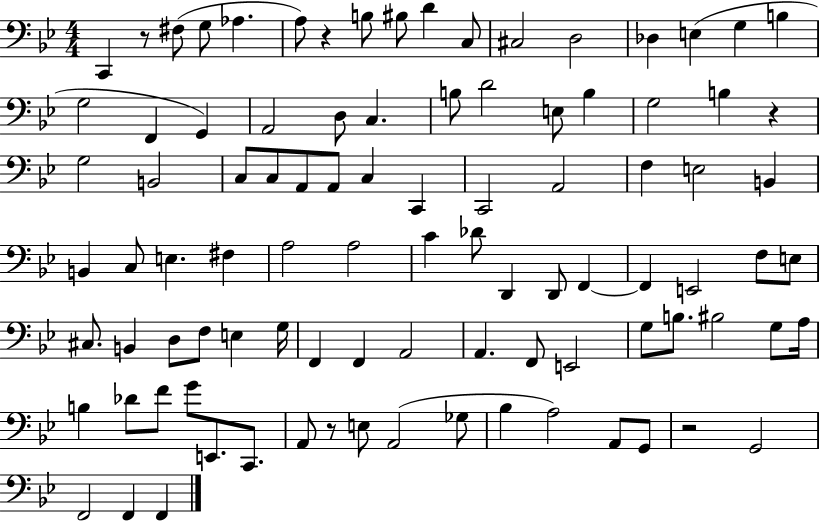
C2/q R/e F#3/e G3/e Ab3/q. A3/e R/q B3/e B#3/e D4/q C3/e C#3/h D3/h Db3/q E3/q G3/q B3/q G3/h F2/q G2/q A2/h D3/e C3/q. B3/e D4/h E3/e B3/q G3/h B3/q R/q G3/h B2/h C3/e C3/e A2/e A2/e C3/q C2/q C2/h A2/h F3/q E3/h B2/q B2/q C3/e E3/q. F#3/q A3/h A3/h C4/q Db4/e D2/q D2/e F2/q F2/q E2/h F3/e E3/e C#3/e. B2/q D3/e F3/e E3/q G3/s F2/q F2/q A2/h A2/q. F2/e E2/h G3/e B3/e. B#3/h G3/e A3/s B3/q Db4/e F4/e G4/e E2/e. C2/e. A2/e R/e E3/e A2/h Gb3/e Bb3/q A3/h A2/e G2/e R/h G2/h F2/h F2/q F2/q